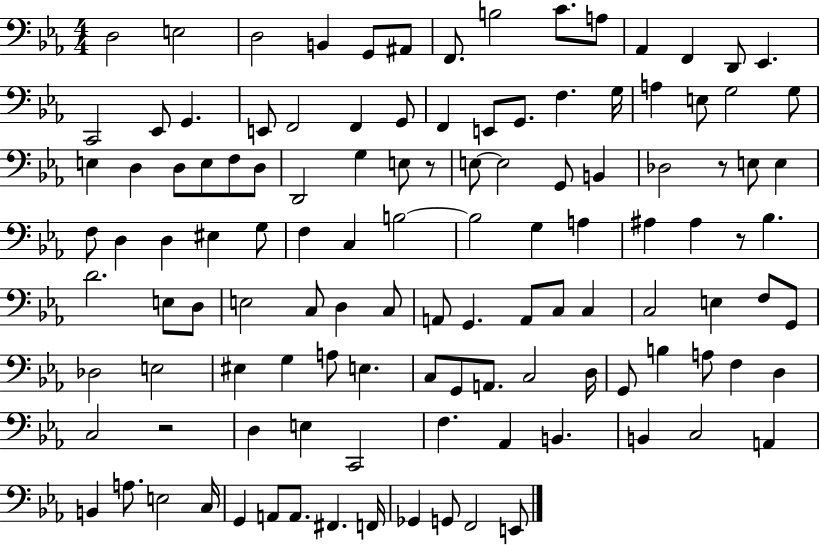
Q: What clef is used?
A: bass